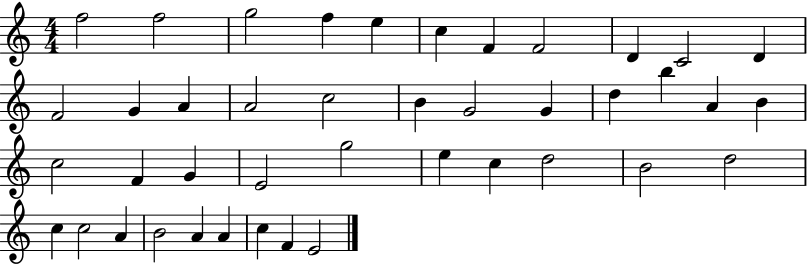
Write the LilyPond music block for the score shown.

{
  \clef treble
  \numericTimeSignature
  \time 4/4
  \key c \major
  f''2 f''2 | g''2 f''4 e''4 | c''4 f'4 f'2 | d'4 c'2 d'4 | \break f'2 g'4 a'4 | a'2 c''2 | b'4 g'2 g'4 | d''4 b''4 a'4 b'4 | \break c''2 f'4 g'4 | e'2 g''2 | e''4 c''4 d''2 | b'2 d''2 | \break c''4 c''2 a'4 | b'2 a'4 a'4 | c''4 f'4 e'2 | \bar "|."
}